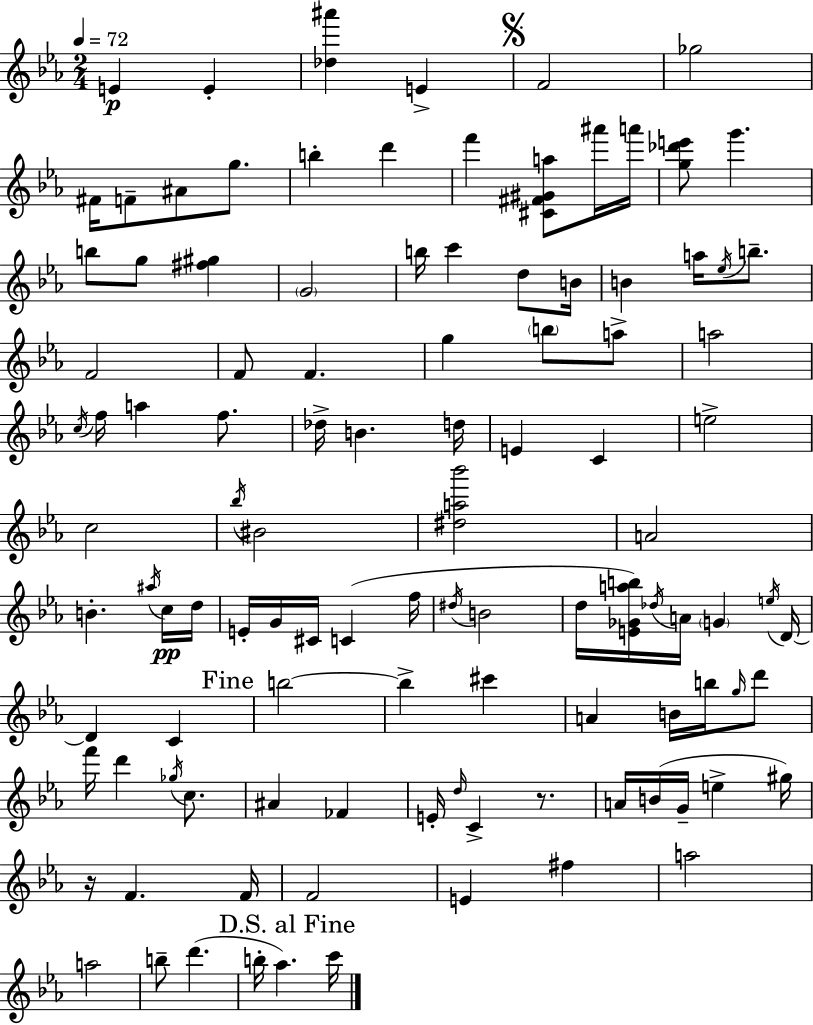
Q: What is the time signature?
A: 2/4